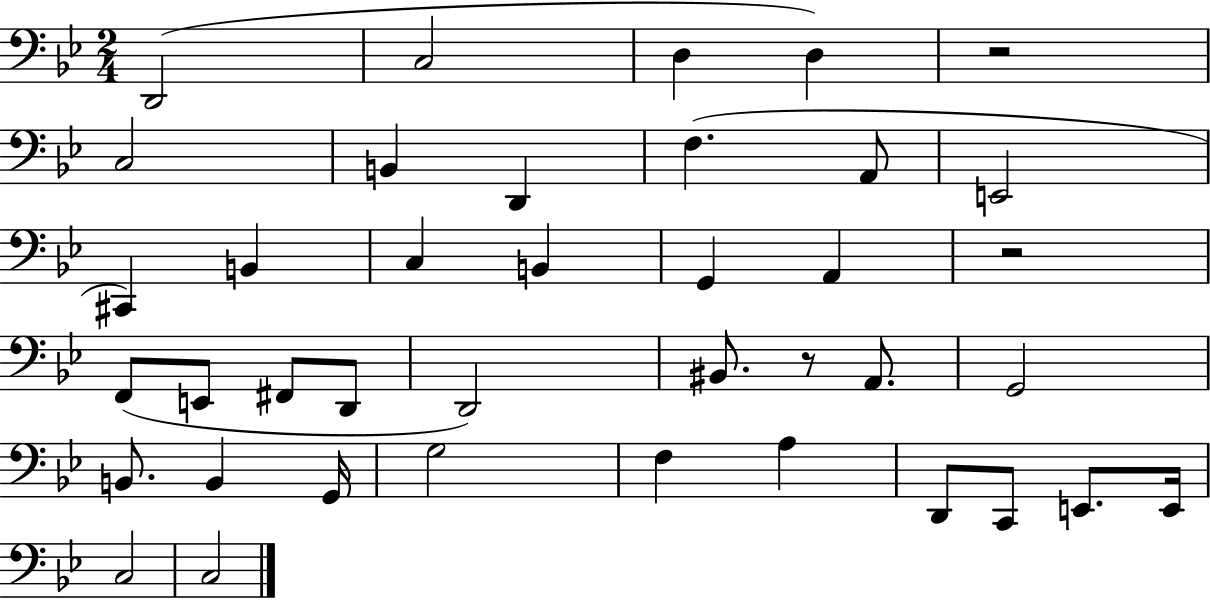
X:1
T:
M:2/4
L:1/8
K:Bb clef=bass
(D,,4 | C,4 | D,2 D,2) | z4 |
C,4 | =B,,2 D,,2 | (F,3 A,, | =E,,4 |
^C,,2) =B,,2 | C,2 =B,,2 | G,,2 A,,2 | z4 |
(F,, =E,, ^F,, D,, | D,,4) | ^B,,3/2 z A,,3/2 | G,,4 |
=B,,3/2 =B,,2 G,,/2 | G,4 | F,2 A,2 | D,, C,, =E,,3/2 =E,,/2 |
C,4 | C,4 |]